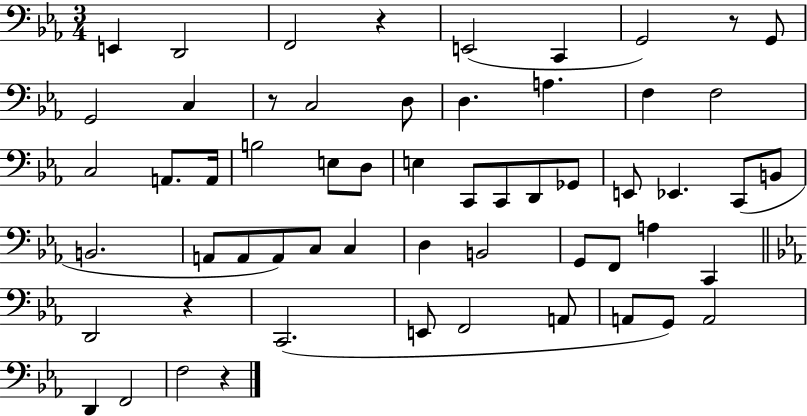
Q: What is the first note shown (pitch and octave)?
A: E2